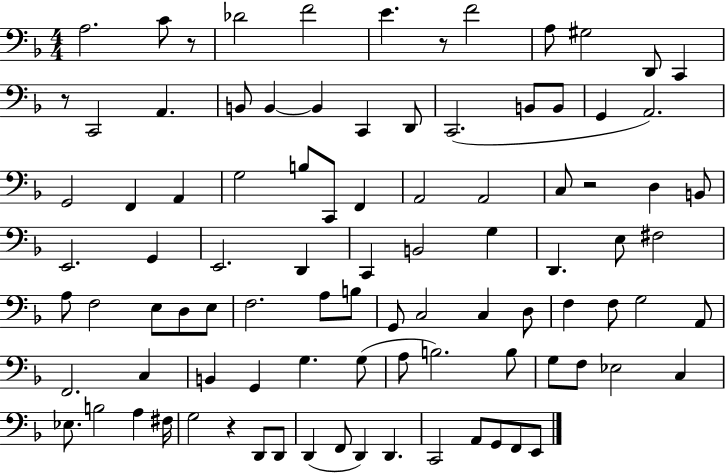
X:1
T:
M:4/4
L:1/8
K:F clef=bass
A,6 C z | _D4 F4 | E3 z F4 | A, ^G,4 D,, C,,2 |
z C,,4 A,,3 | =B,, =B,,2- =B,,2 C,,2 D,, | (C,,6 =B,, =B,, | G,,2 A,,6) |
G,,4 F,,2 A,,2 | G,4 =B, C,, F,,2 | A,,4 A,,4 | C, z4 D,2 =B,, |
E,,6 G,,2 | E,,6 D,,2 | C,,2 =B,,4 G,2 | D,,3 E, ^F,4 |
A, F,4 E, D, E, | F,6 A, =B, | G,, C,4 C,2 D, | F,2 F, G,4 A,, |
F,,6 C,2 | =B,,2 G,,2 G,3 (G, | A, =B,6) =B, | G, F, _E,4 C,2 |
_E,3/2 =B,4 A,2 ^F,/2 | G,4 z2 D,, D,, | (D,,2 F,, D,,2) D,,3 | C,,4 A,, G,, F,, E,, |]